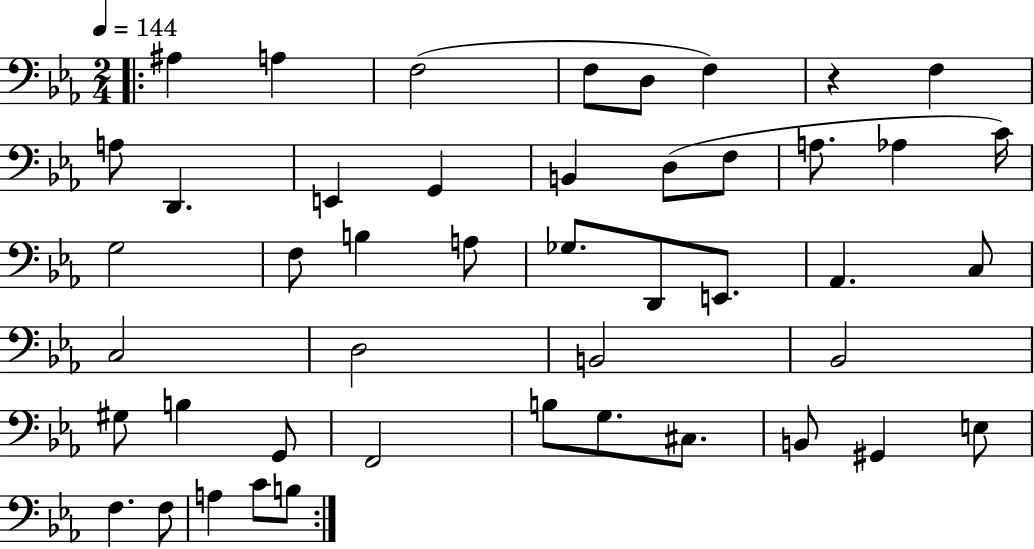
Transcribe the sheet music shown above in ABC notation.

X:1
T:
M:2/4
L:1/8
Q:1/4=144
K:Eb clef=bass
|: ^A,2 =A,2 | (F,4 | F, D, F,2) | z2 F,2 |
=A, D,,3 | =E,,2 G,,2 | =B,,2 (D, F, | =A,3/2 _A,2 C/2) |
G,4 | F, =B,2 =A, | _G,3/2 D,, =E,,3/2 | A,,3 C, |
C,4 | D,4 | =B,,4 | B,,4 |
^G, =B,2 =G,, | F,,4 | =B, G,3/2 ^C,3/2 | =B,, ^G,,2 =E, |
F,3 F, | =A,2 C =B, :|